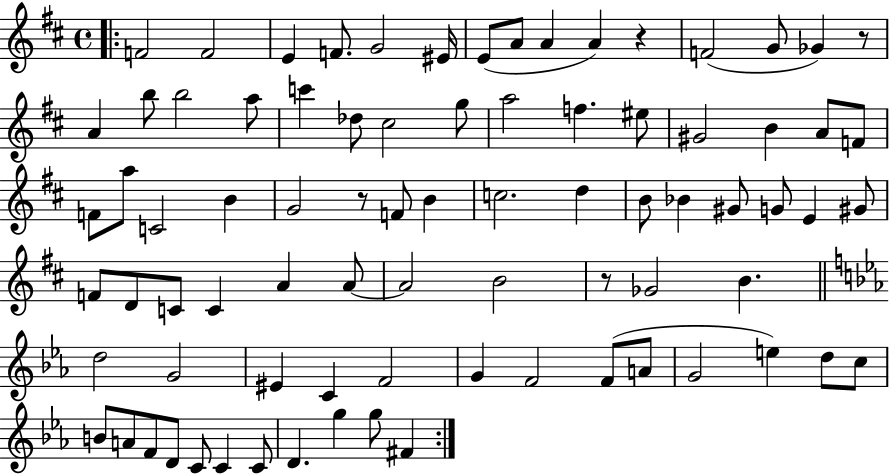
F4/h F4/h E4/q F4/e. G4/h E#4/s E4/e A4/e A4/q A4/q R/q F4/h G4/e Gb4/q R/e A4/q B5/e B5/h A5/e C6/q Db5/e C#5/h G5/e A5/h F5/q. E#5/e G#4/h B4/q A4/e F4/e F4/e A5/e C4/h B4/q G4/h R/e F4/e B4/q C5/h. D5/q B4/e Bb4/q G#4/e G4/e E4/q G#4/e F4/e D4/e C4/e C4/q A4/q A4/e A4/h B4/h R/e Gb4/h B4/q. D5/h G4/h E#4/q C4/q F4/h G4/q F4/h F4/e A4/e G4/h E5/q D5/e C5/e B4/e A4/e F4/e D4/e C4/e C4/q C4/e D4/q. G5/q G5/e F#4/q